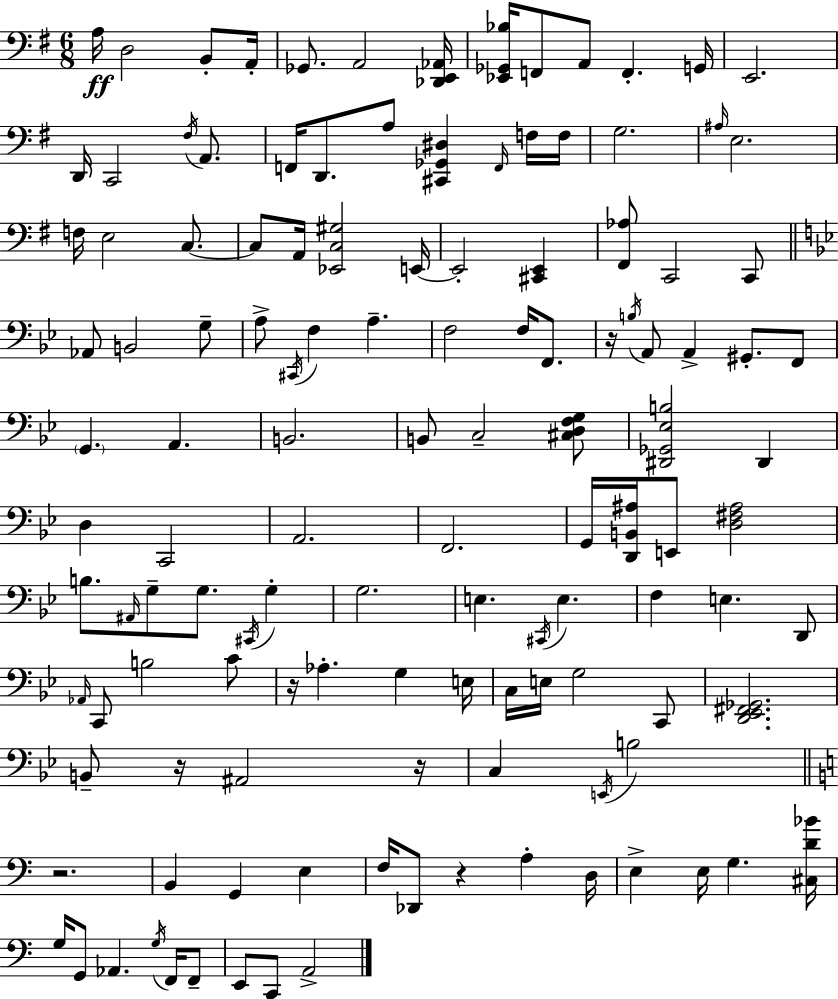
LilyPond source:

{
  \clef bass
  \numericTimeSignature
  \time 6/8
  \key g \major
  a16\ff d2 b,8-. a,16-. | ges,8. a,2 <des, e, aes,>16 | <ees, ges, bes>16 f,8 a,8 f,4.-. g,16 | e,2. | \break d,16 c,2 \acciaccatura { fis16 } a,8. | f,16 d,8. a8 <cis, ges, dis>4 \grace { f,16 } f16 f16 | g2. | \grace { ais16 } e2. | \break f16 e2 c8.~ | c8 a,16 <ees, c gis>2 e,16~ | e,2-. <cis, e,>4 | <fis, aes>8 c,2 c,8 | \break \bar "||" \break \key bes \major aes,8 b,2 g8-- | a8-> \acciaccatura { cis,16 } f4 a4.-- | f2 f16 f,8. | r16 \acciaccatura { b16 } a,8 a,4-> gis,8.-. f,8 | \break \parenthesize g,4. a,4. | b,2. | b,8 c2-- <cis d f g>8 | <dis, ges, ees b>2 dis,4 | \break d4 c,2 | a,2. | f,2. | g,16 <d, b, ais>16 e,8 <d fis ais>2 | \break b8. \grace { ais,16 } g8-- g8. \acciaccatura { cis,16 } g4-. | g2. | e4. \acciaccatura { cis,16 } e4. | f4 e4. d,8 | \break \grace { aes,16 } c,8 b2 c'8 | r16 aes4.-. g4 e16 | c16 e16 g2 c,8 | <d, ees, fis, ges,>2. | \break b,8-- r16 ais,2 r16 | c4 \acciaccatura { e,16 } b2 | \bar "||" \break \key a \minor r2. | b,4 g,4 e4 | f16 des,8 r4 a4-. d16 | e4-> e16 g4. <cis d' bes'>16 | \break g16 g,8 aes,4. \acciaccatura { g16 } f,16 f,8-- | e,8 c,8 a,2-> | \bar "|."
}